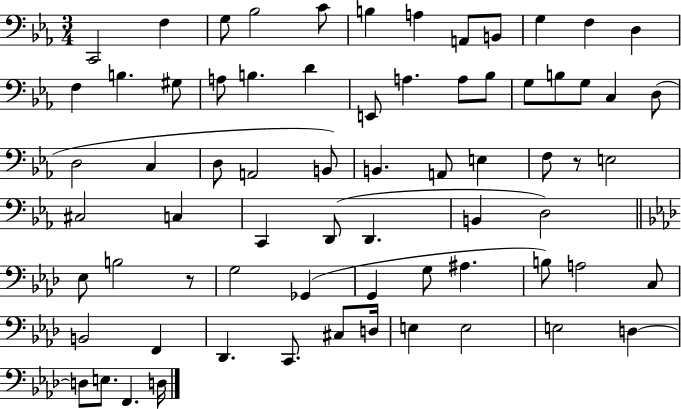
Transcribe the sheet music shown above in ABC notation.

X:1
T:
M:3/4
L:1/8
K:Eb clef=bass
C,,4 F,2 | G, B,4 C | =B,2 =A,2 =A,, =B,, | G,2 F,2 D,2 |
F,2 =B,3 ^G, | =A, =B,3 D2 | =E,, =A,3 =A, B, | G, =B, G, C,2 (D, |
D,4 C,2 | D, =A,,4 =B,,) | =B,,3 =A,, =E,2 | F, z =E,4 |
^C,4 =C,2 | C,,2 (D,, D,,3 | =B,,2 D,4) ||
K:Ab clef=bass
E, =B,4 z | G,4 (_G,,2 | G,,2 G, ^A,3 | =B,) =A,4 C, |
=B,,4 F,,2 | D,,3 C,,3/2 ^C, =D,/2 | =E,2 =E,4 | =E,4 =D,2- |
=D, =E,3/2 F,,3 =D,/2 |]